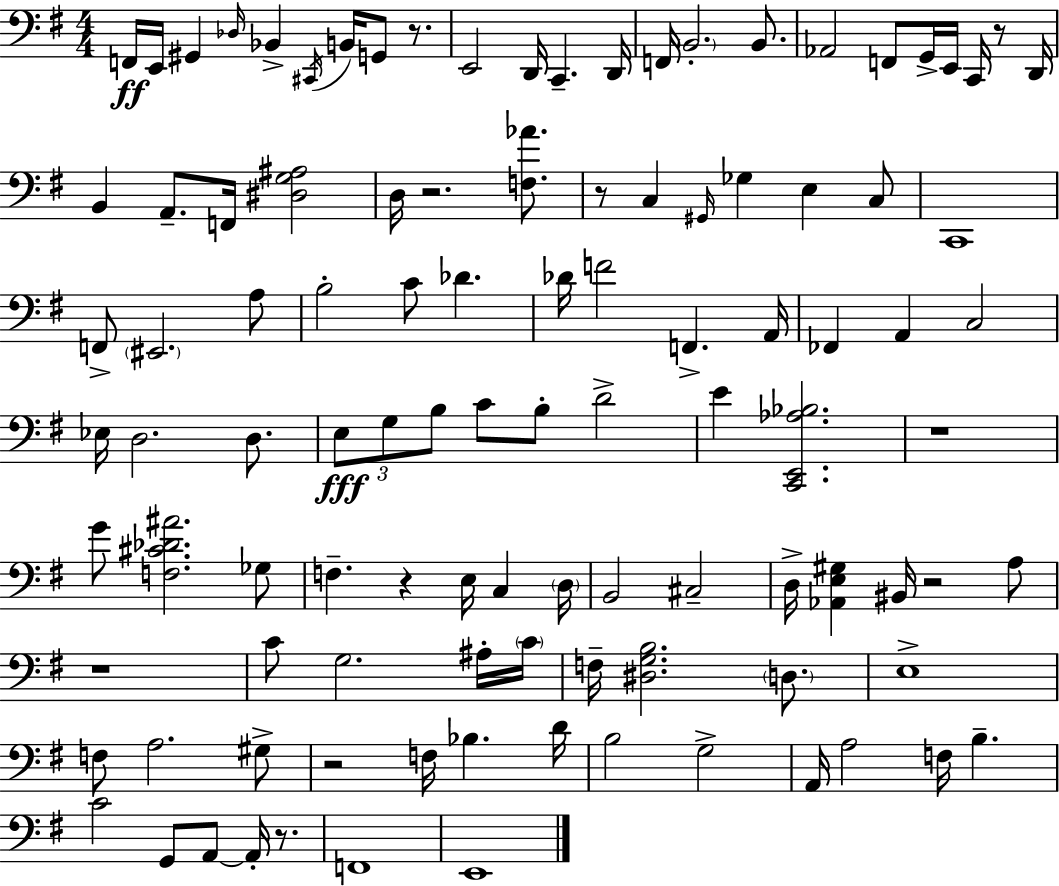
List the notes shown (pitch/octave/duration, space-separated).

F2/s E2/s G#2/q {Db3/s} Bb2/q {C#2/s} B2/s G2/e R/e. E2/h D2/s C2/q. D2/s F2/s B2/h. B2/e. Ab2/h F2/e G2/s E2/s C2/s R/e D2/s B2/q A2/e. F2/s [D#3,G3,A#3]/h D3/s R/h. [F3,Ab4]/e. R/e C3/q {G#2/s} Gb3/q E3/q C3/e C2/w F2/e E#2/h. A3/e B3/h C4/e Db4/q. Db4/s F4/h F2/q. A2/s Fb2/q A2/q C3/h Eb3/s D3/h. D3/e. 3(E3/e G3/e B3/e) C4/e B3/e D4/h E4/q [C2,E2,Ab3,Bb3]/h. R/w G4/e [F3,C#4,Db4,A#4]/h. Gb3/e F3/q. R/q E3/s C3/q D3/s B2/h C#3/h D3/s [Ab2,E3,G#3]/q B#2/s R/h A3/e R/w C4/e G3/h. A#3/s C4/s F3/s [D#3,G3,B3]/h. D3/e. E3/w F3/e A3/h. G#3/e R/h F3/s Bb3/q. D4/s B3/h G3/h A2/s A3/h F3/s B3/q. C4/h G2/e A2/e A2/s R/e. F2/w E2/w